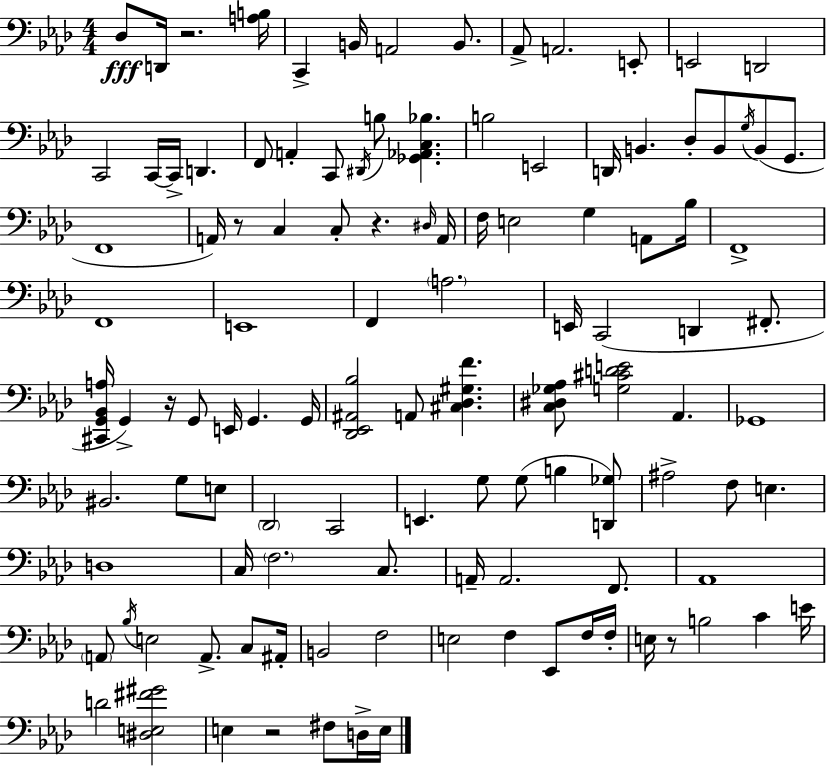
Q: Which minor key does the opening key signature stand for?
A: F minor